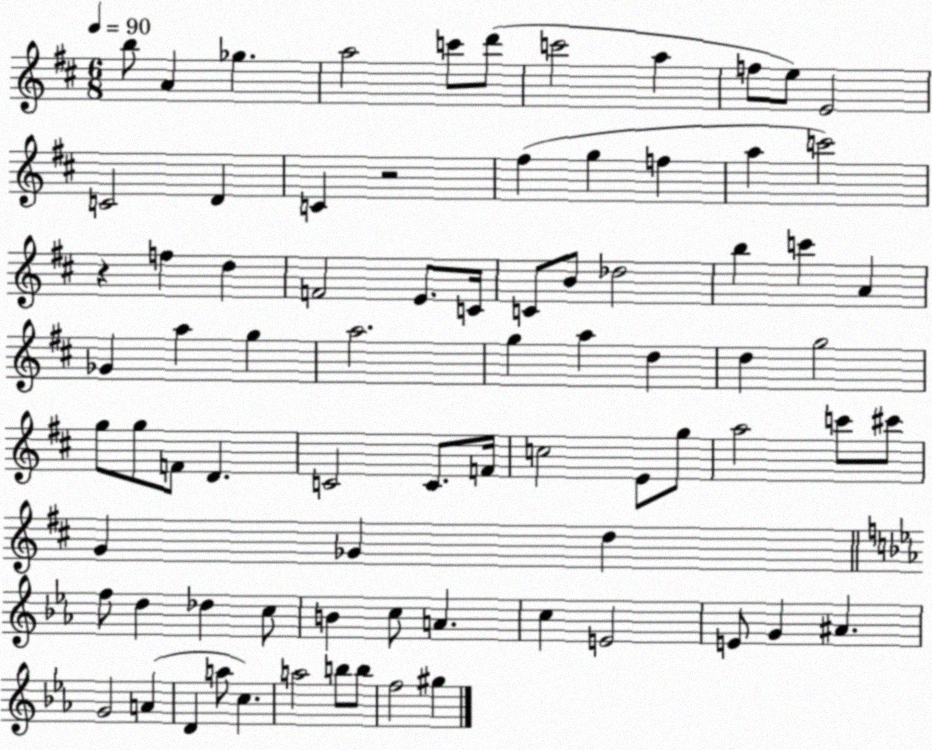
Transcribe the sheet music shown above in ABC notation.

X:1
T:
M:6/8
L:1/8
Q:1/4=90
K:D
b A2 _g3 | a4 =c' (d' | =c'4 a2 | =f e) E4 |
=C4 D2 | =C2 z4 | (f2 g2 =f2 | a2 =c'4) |
z2 =f2 d2 | =F4 E3/2 =C/2 | =C B _d4 | b2 =c'2 A2 |
_G2 a2 =g2 | a6 | g2 a2 d2 | d2 g4 |
g g =F D3 | =C4 =C3/2 =F/2 | =c4 E g | a4 =c' ^c' |
G2 _G2 d2 ||
K:Eb
f d2 _d2 c | =B2 c =A3 | c2 =E4 | =E G2 ^A3 |
G4 (=A2 | D2 =a c3) | =a4 =b =b | f4 ^g2 |]